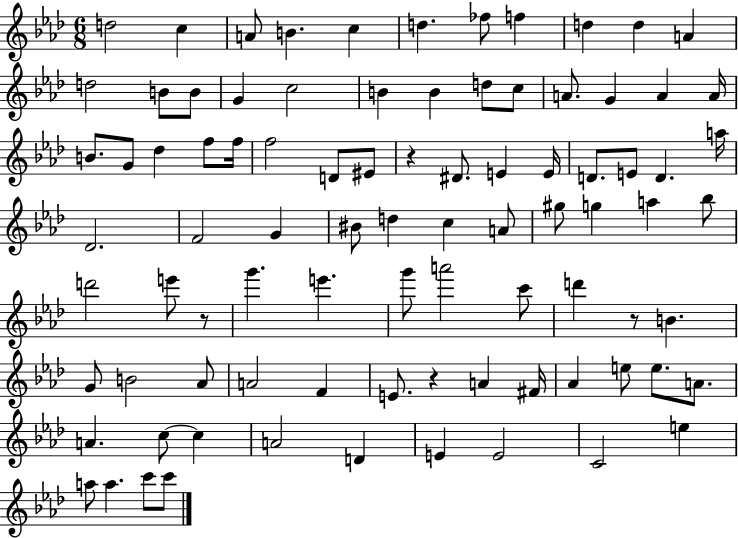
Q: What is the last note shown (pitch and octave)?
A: C6